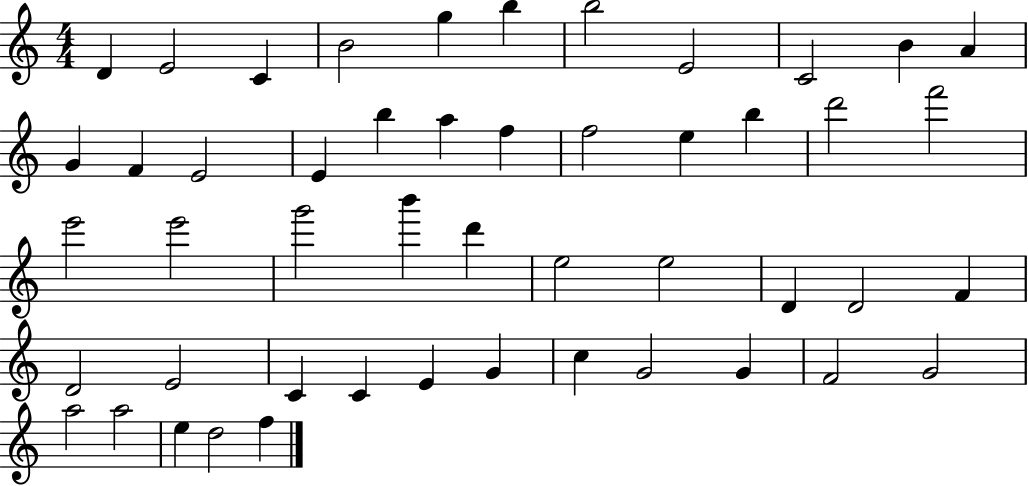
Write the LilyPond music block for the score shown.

{
  \clef treble
  \numericTimeSignature
  \time 4/4
  \key c \major
  d'4 e'2 c'4 | b'2 g''4 b''4 | b''2 e'2 | c'2 b'4 a'4 | \break g'4 f'4 e'2 | e'4 b''4 a''4 f''4 | f''2 e''4 b''4 | d'''2 f'''2 | \break e'''2 e'''2 | g'''2 b'''4 d'''4 | e''2 e''2 | d'4 d'2 f'4 | \break d'2 e'2 | c'4 c'4 e'4 g'4 | c''4 g'2 g'4 | f'2 g'2 | \break a''2 a''2 | e''4 d''2 f''4 | \bar "|."
}